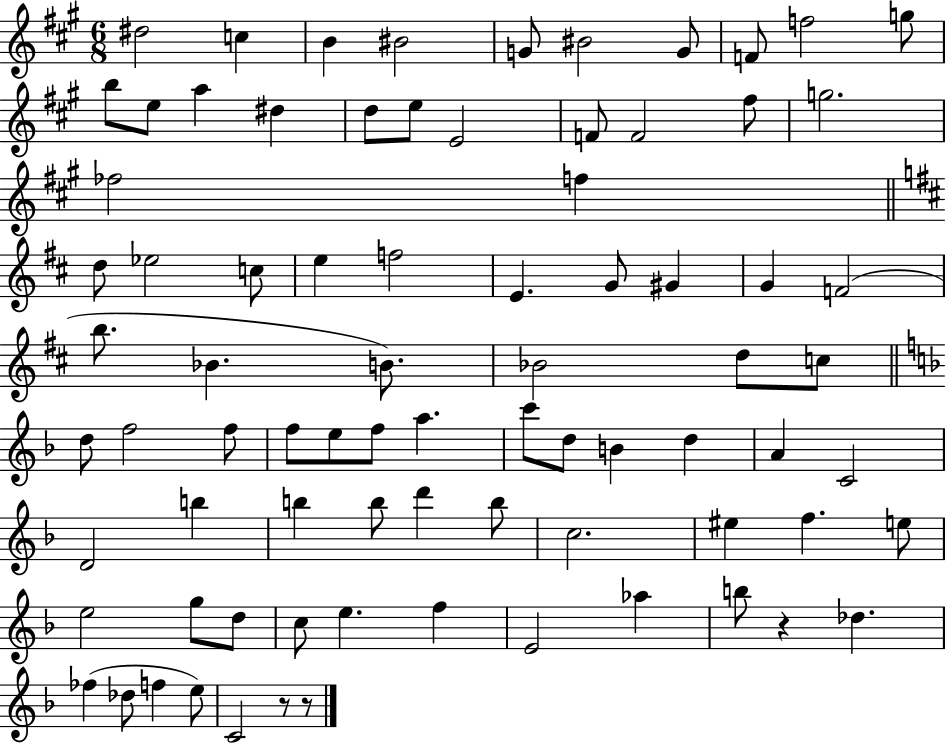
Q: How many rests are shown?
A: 3